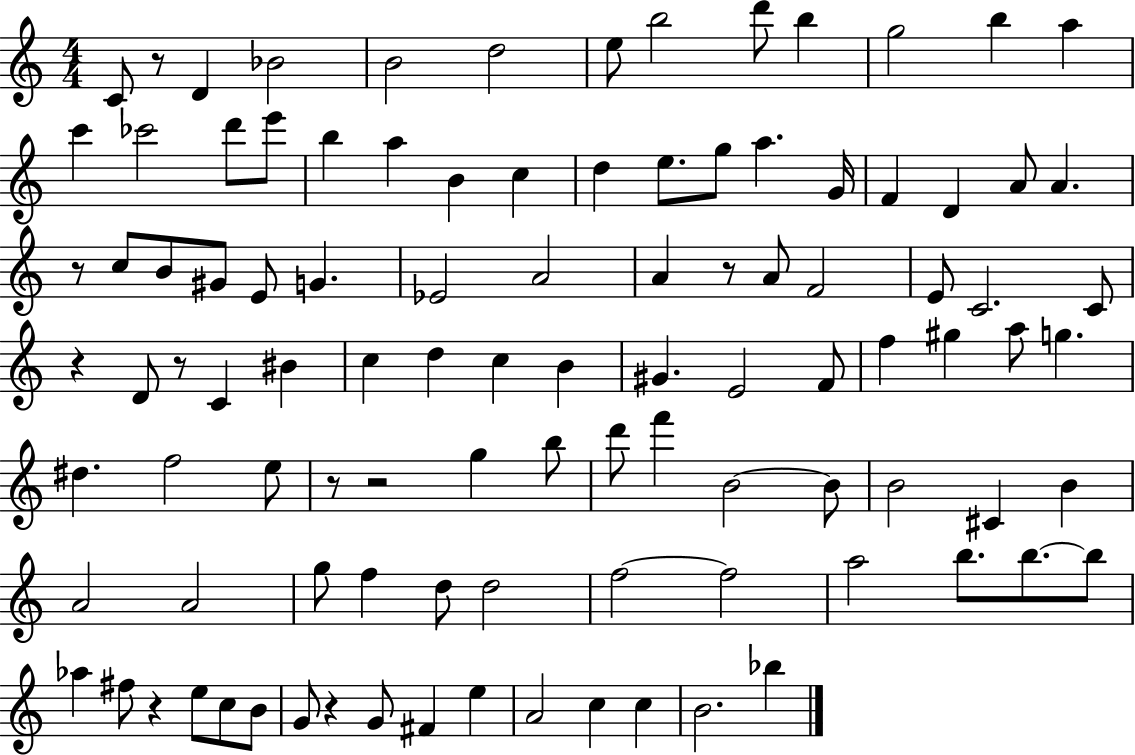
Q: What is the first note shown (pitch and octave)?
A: C4